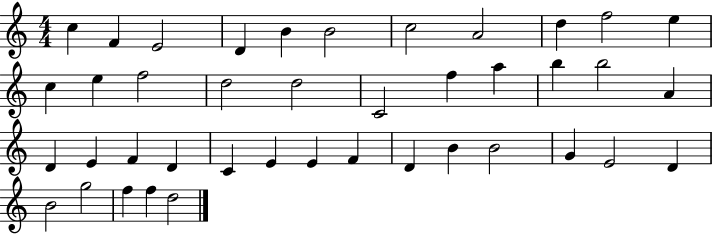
X:1
T:
M:4/4
L:1/8
K:C
c2 F2 E4 | D2 B2 B4 | c4 A4 | d2 f4 e2 |
c2 e2 f4 | d4 d4 | C4 f2 a2 | b2 b4 A2 |
D2 E2 F2 D2 | C2 E2 E2 F2 | D2 B2 B4 | G2 E4 D2 |
B4 g4 | f2 f2 d4 |]